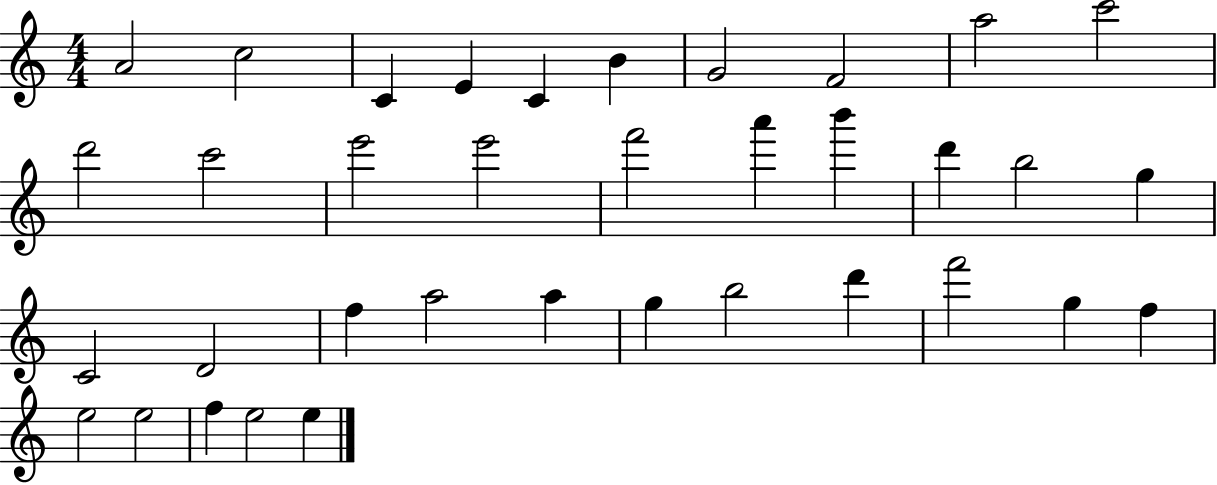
{
  \clef treble
  \numericTimeSignature
  \time 4/4
  \key c \major
  a'2 c''2 | c'4 e'4 c'4 b'4 | g'2 f'2 | a''2 c'''2 | \break d'''2 c'''2 | e'''2 e'''2 | f'''2 a'''4 b'''4 | d'''4 b''2 g''4 | \break c'2 d'2 | f''4 a''2 a''4 | g''4 b''2 d'''4 | f'''2 g''4 f''4 | \break e''2 e''2 | f''4 e''2 e''4 | \bar "|."
}